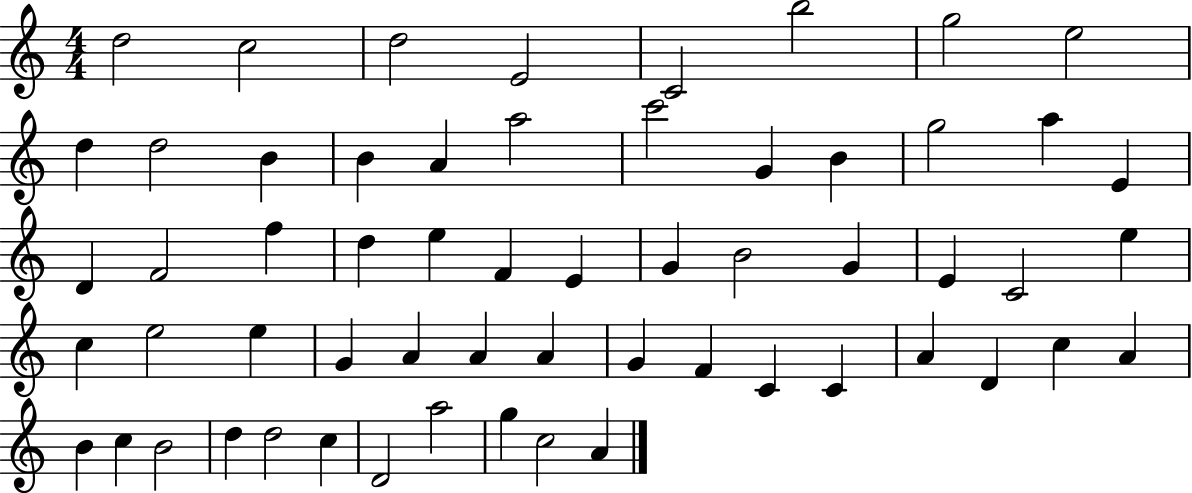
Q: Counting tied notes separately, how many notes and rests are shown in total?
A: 59